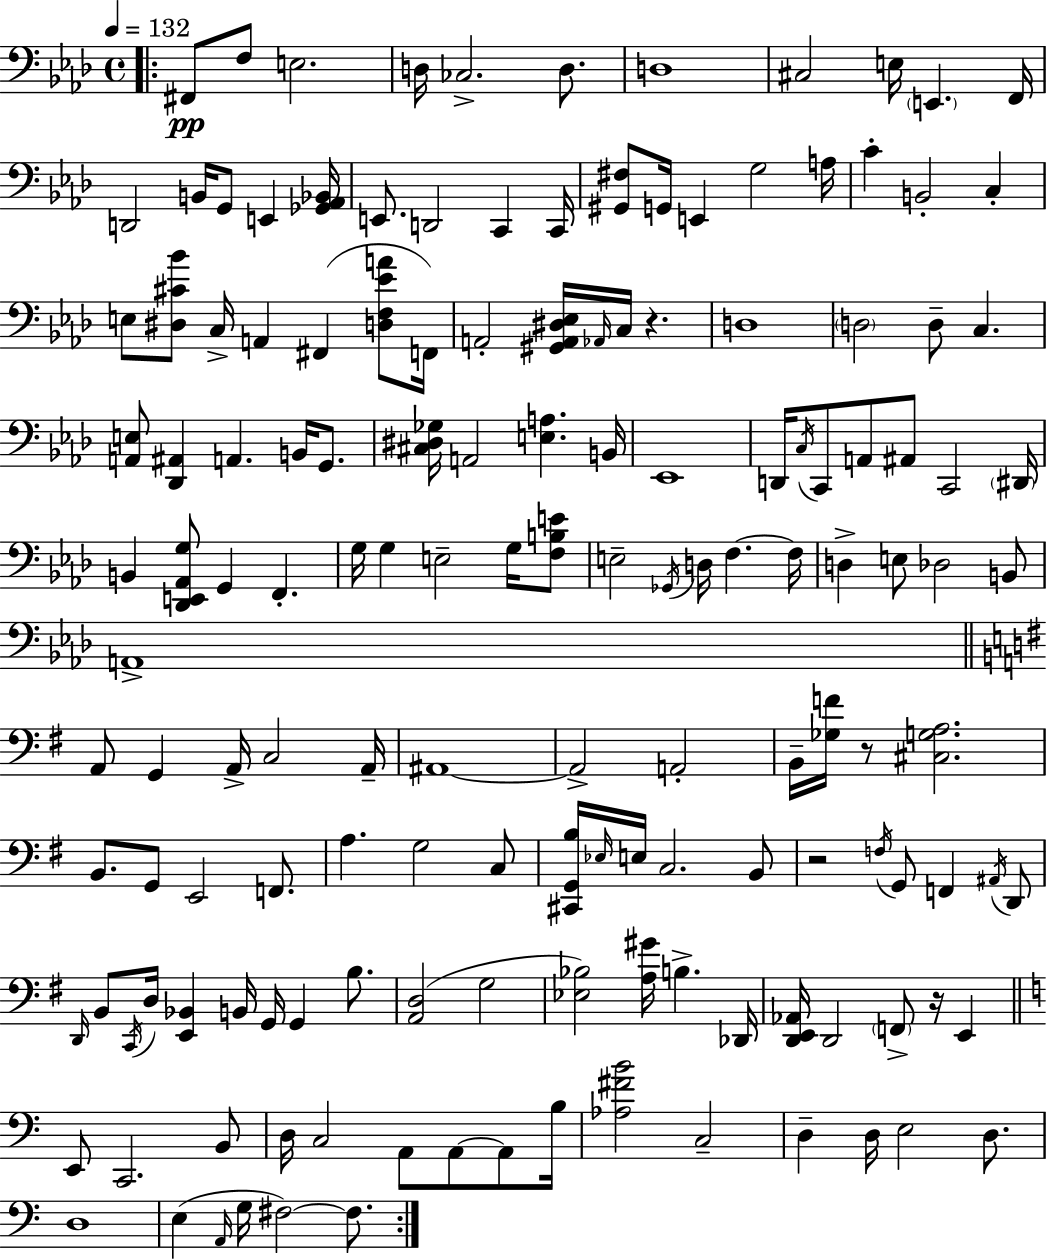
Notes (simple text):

F#2/e F3/e E3/h. D3/s Cb3/h. D3/e. D3/w C#3/h E3/s E2/q. F2/s D2/h B2/s G2/e E2/q [Gb2,Ab2,Bb2]/s E2/e. D2/h C2/q C2/s [G#2,F#3]/e G2/s E2/q G3/h A3/s C4/q B2/h C3/q E3/e [D#3,C#4,Bb4]/e C3/s A2/q F#2/q [D3,F3,Eb4,A4]/e F2/s A2/h [G#2,A2,D#3,Eb3]/s {Ab2/s} C3/s R/q. D3/w D3/h D3/e C3/q. [A2,E3]/e [Db2,A#2]/q A2/q. B2/s G2/e. [C#3,D#3,Gb3]/s A2/h [E3,A3]/q. B2/s Eb2/w D2/s {C3/s} C2/e A2/e A#2/e C2/h D#2/s B2/q [Db2,E2,Ab2,G3]/e G2/q F2/q. G3/s G3/q E3/h G3/s [F3,B3,E4]/e E3/h {Gb2/s} D3/s F3/q. F3/s D3/q E3/e Db3/h B2/e A2/w A2/e G2/q A2/s C3/h A2/s A#2/w A#2/h A2/h B2/s [Gb3,F4]/s R/e [C#3,G3,A3]/h. B2/e. G2/e E2/h F2/e. A3/q. G3/h C3/e [C#2,G2,B3]/s {Eb3/s} E3/s C3/h. B2/e R/h {F3/s} G2/e F2/q {A#2/s} D2/e {D2/s} B2/e {C2/s} D3/s [E2,Bb2]/q B2/s G2/s G2/q B3/e. [A2,D3]/h G3/h [Eb3,Bb3]/h [A3,G#4]/s B3/q. Db2/s [D2,E2,Ab2]/s D2/h F2/e R/s E2/q E2/e C2/h. B2/e D3/s C3/h A2/e A2/e A2/e B3/s [Ab3,F#4,B4]/h C3/h D3/q D3/s E3/h D3/e. D3/w E3/q {A2/s} G3/s F#3/h F#3/e.